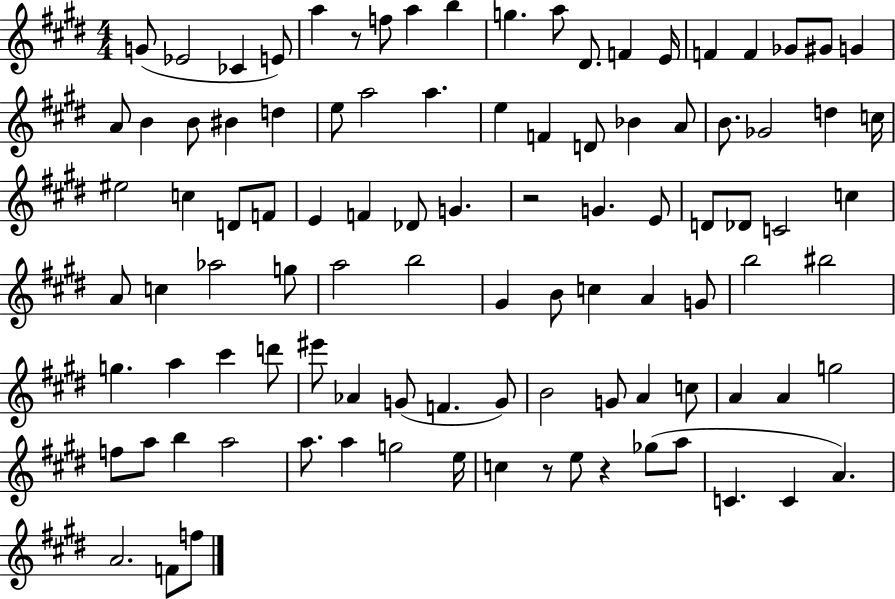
X:1
T:
M:4/4
L:1/8
K:E
(=G _E4 _C2 =E) | a2 z =f a2 b2 | =g3 a D3/2 =F2 E/2 | =F2 =F2 _G ^G =G2 |
A B2 B ^B2 =d2 | e a4 a3 | e2 =F2 =D _B2 A | B3/2 _G4 =d2 =c/2 |
^e4 =c2 =D =F | E2 =F2 _D =G3 | z4 =G3 E | =D _D =C4 =c2 |
A =c2 _a4 =g | a4 b4 | G2 B =c2 A2 =G | b4 ^b4 |
=g3 a2 c'2 =d' | ^e' _A2 (=G =F3 =G) | B4 =G A2 =c | A2 A2 =g4 |
=f a b2 a4 | a3/2 a2 =g4 e/2 | =c2 z e z2 (_g a | =C3 =C2 A3) |
A6 =F =f |]